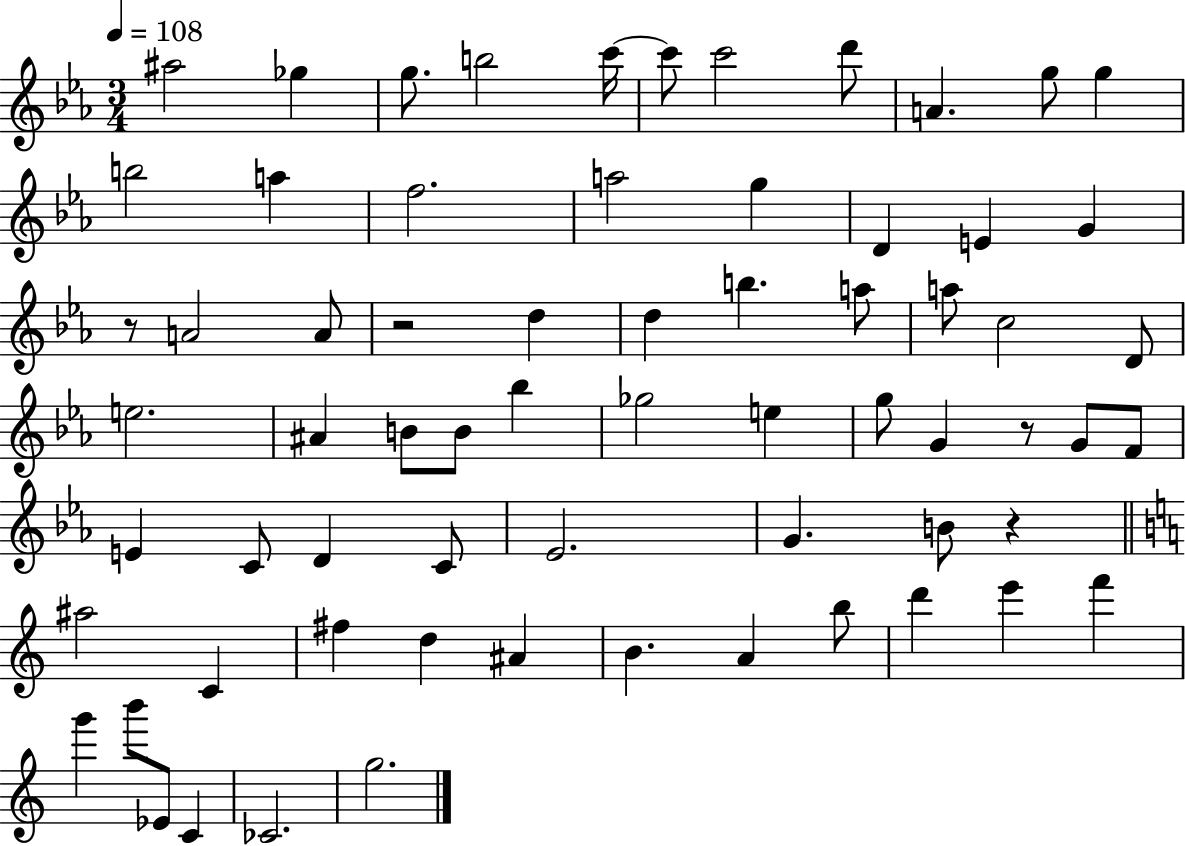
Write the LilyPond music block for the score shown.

{
  \clef treble
  \numericTimeSignature
  \time 3/4
  \key ees \major
  \tempo 4 = 108
  ais''2 ges''4 | g''8. b''2 c'''16~ | c'''8 c'''2 d'''8 | a'4. g''8 g''4 | \break b''2 a''4 | f''2. | a''2 g''4 | d'4 e'4 g'4 | \break r8 a'2 a'8 | r2 d''4 | d''4 b''4. a''8 | a''8 c''2 d'8 | \break e''2. | ais'4 b'8 b'8 bes''4 | ges''2 e''4 | g''8 g'4 r8 g'8 f'8 | \break e'4 c'8 d'4 c'8 | ees'2. | g'4. b'8 r4 | \bar "||" \break \key c \major ais''2 c'4 | fis''4 d''4 ais'4 | b'4. a'4 b''8 | d'''4 e'''4 f'''4 | \break g'''4 b'''8 ees'8 c'4 | ces'2. | g''2. | \bar "|."
}